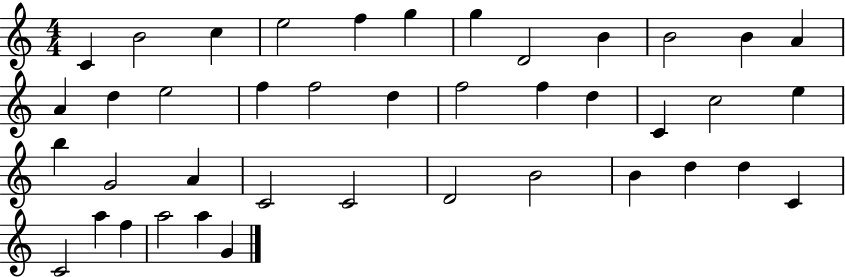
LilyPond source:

{
  \clef treble
  \numericTimeSignature
  \time 4/4
  \key c \major
  c'4 b'2 c''4 | e''2 f''4 g''4 | g''4 d'2 b'4 | b'2 b'4 a'4 | \break a'4 d''4 e''2 | f''4 f''2 d''4 | f''2 f''4 d''4 | c'4 c''2 e''4 | \break b''4 g'2 a'4 | c'2 c'2 | d'2 b'2 | b'4 d''4 d''4 c'4 | \break c'2 a''4 f''4 | a''2 a''4 g'4 | \bar "|."
}